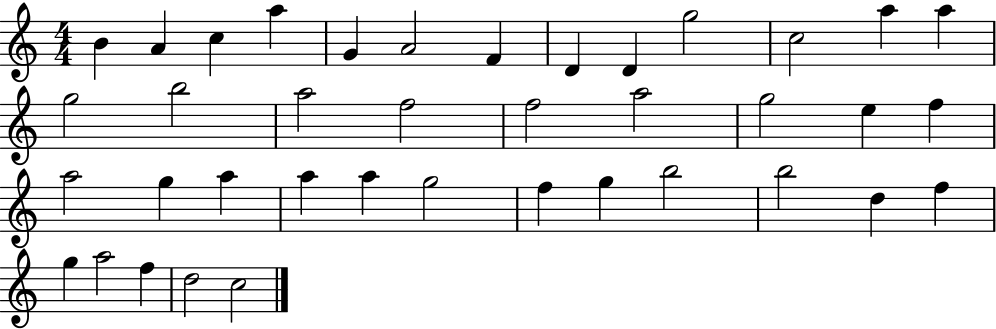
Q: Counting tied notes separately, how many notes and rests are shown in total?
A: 39